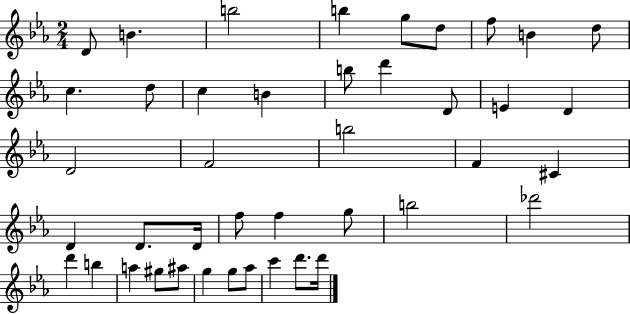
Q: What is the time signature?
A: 2/4